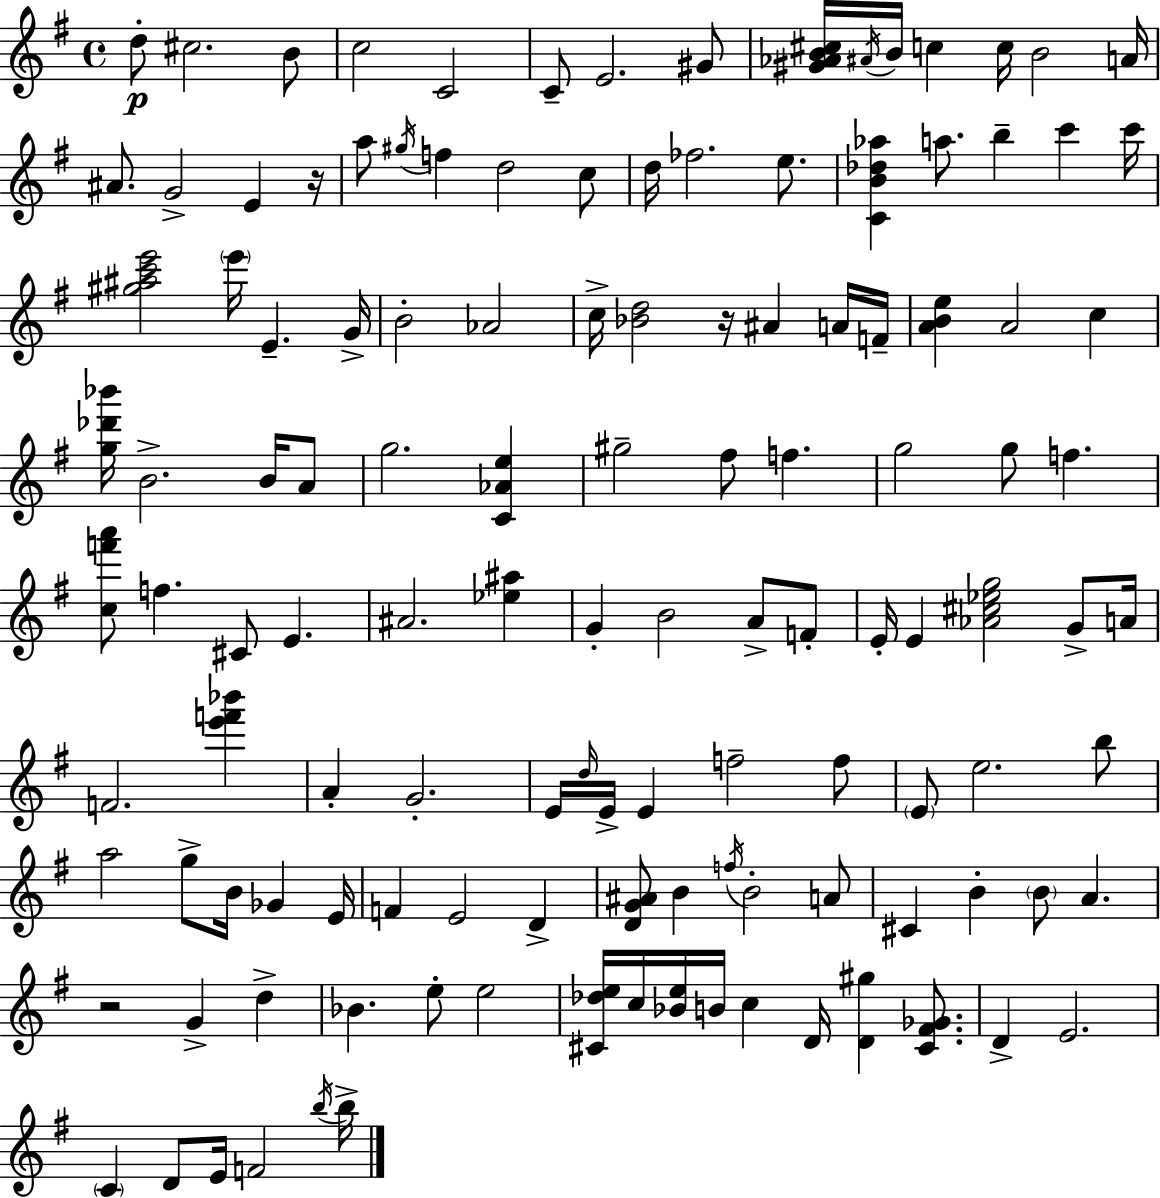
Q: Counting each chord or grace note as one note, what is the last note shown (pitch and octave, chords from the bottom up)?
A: B5